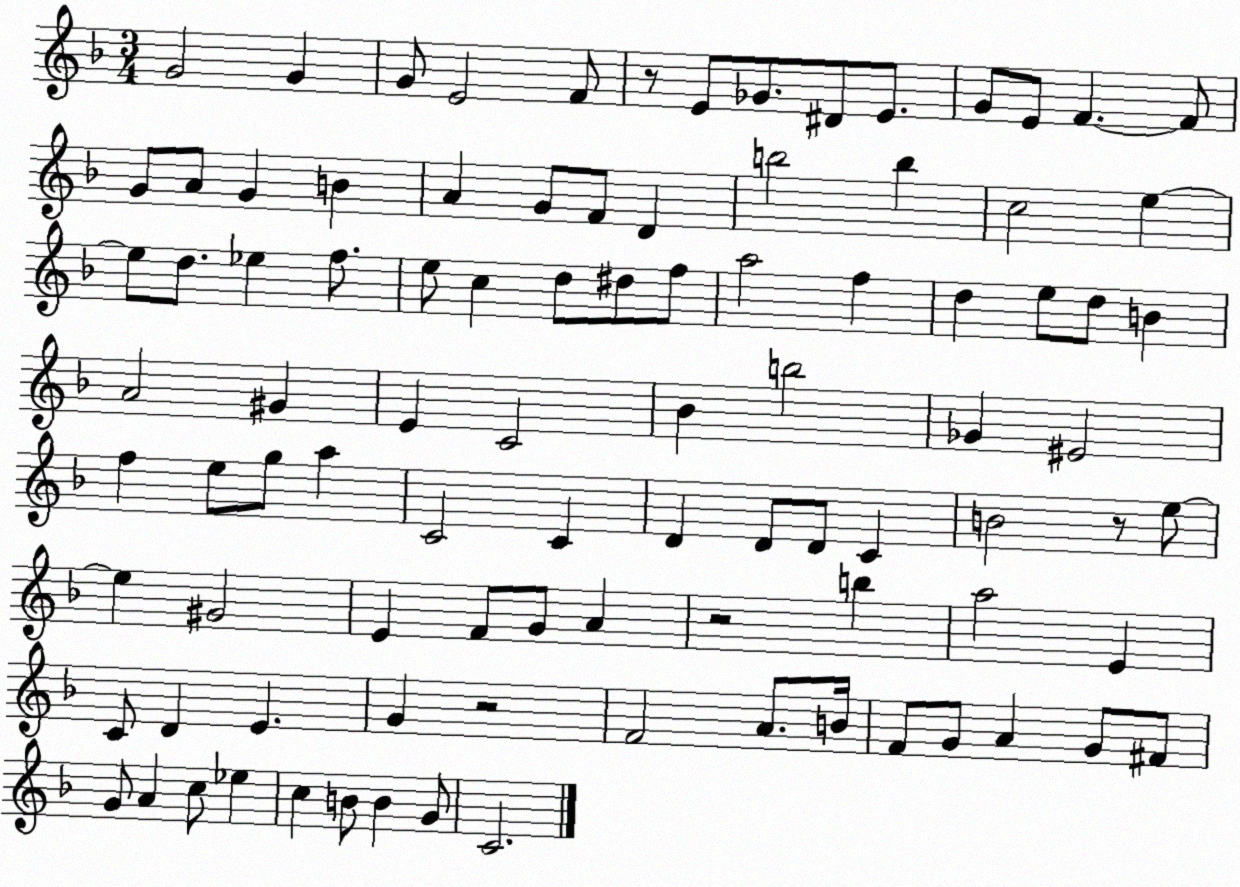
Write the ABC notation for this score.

X:1
T:
M:3/4
L:1/8
K:F
G4 G2 | G E4 F | z E _G3/2 ^D E3/2 | G E F3- F |
G A G2 =B2 | A2 G F D2 | =b4 =b2 | c4 e2- |
e d3/2 _e2 f3/2 | e c2 d ^d f | a4 f2 | d2 e d =B2 |
A4 ^G2 | E2 C4 | B2 =b4 | _G2 ^E4 |
f2 e g a2 | C4 C2 | D2 D D C2 | =B4 z e- |
e2 ^G4 | E2 F G A2 | z4 =b2 | a4 E2 |
C D2 E3 | G2 z4 | F4 A3/2 =B/2 | F G A2 G ^F |
G A2 c _e2 | c2 =B =B2 G | C6 |]